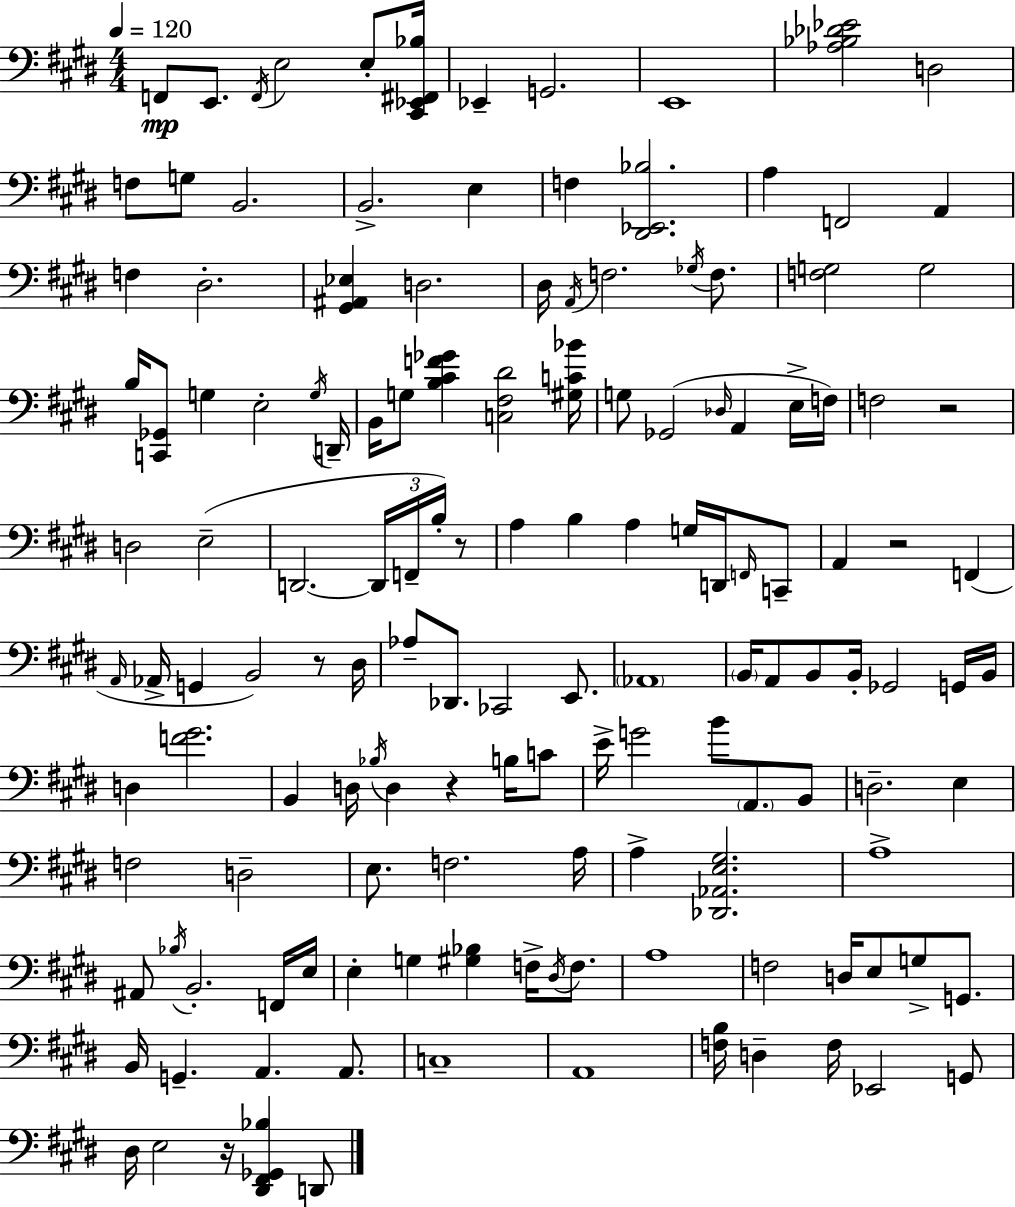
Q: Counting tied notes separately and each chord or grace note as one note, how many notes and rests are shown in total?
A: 143